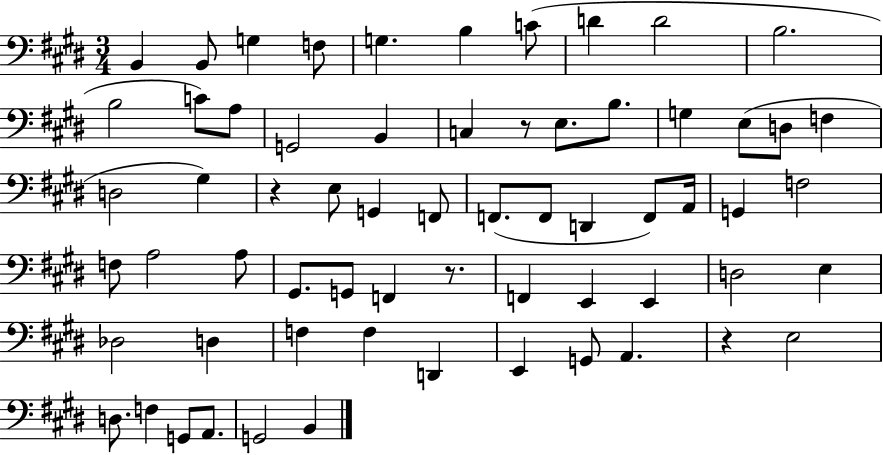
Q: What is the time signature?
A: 3/4